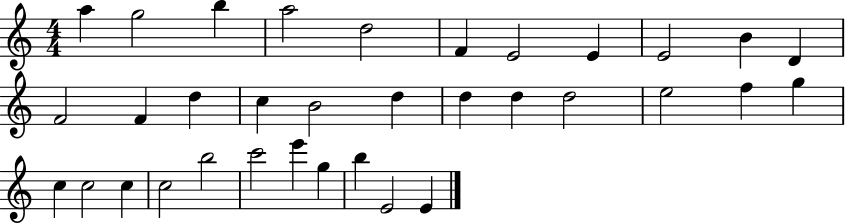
A5/q G5/h B5/q A5/h D5/h F4/q E4/h E4/q E4/h B4/q D4/q F4/h F4/q D5/q C5/q B4/h D5/q D5/q D5/q D5/h E5/h F5/q G5/q C5/q C5/h C5/q C5/h B5/h C6/h E6/q G5/q B5/q E4/h E4/q